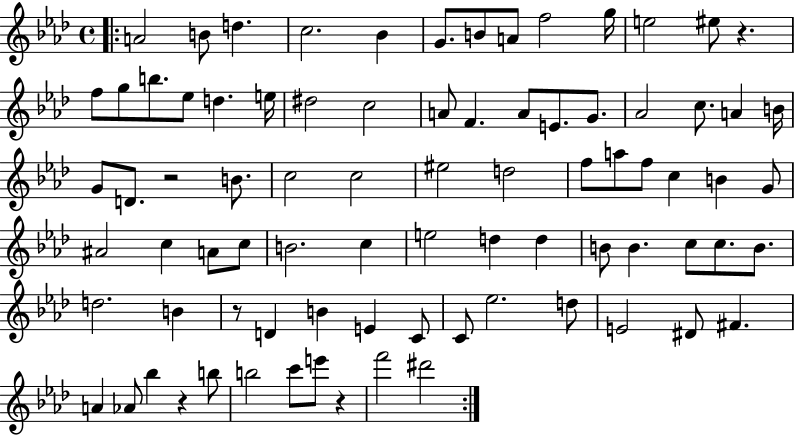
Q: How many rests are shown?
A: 5